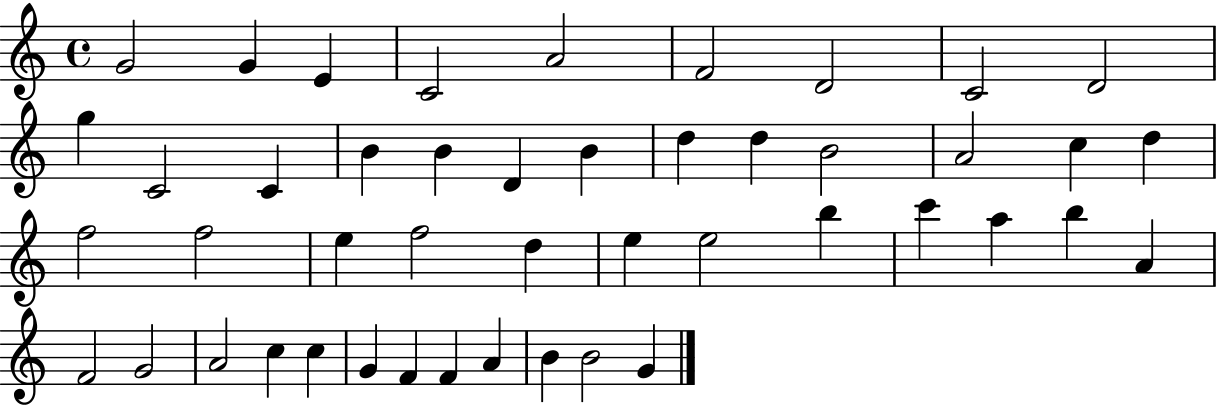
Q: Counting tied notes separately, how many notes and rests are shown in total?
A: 46